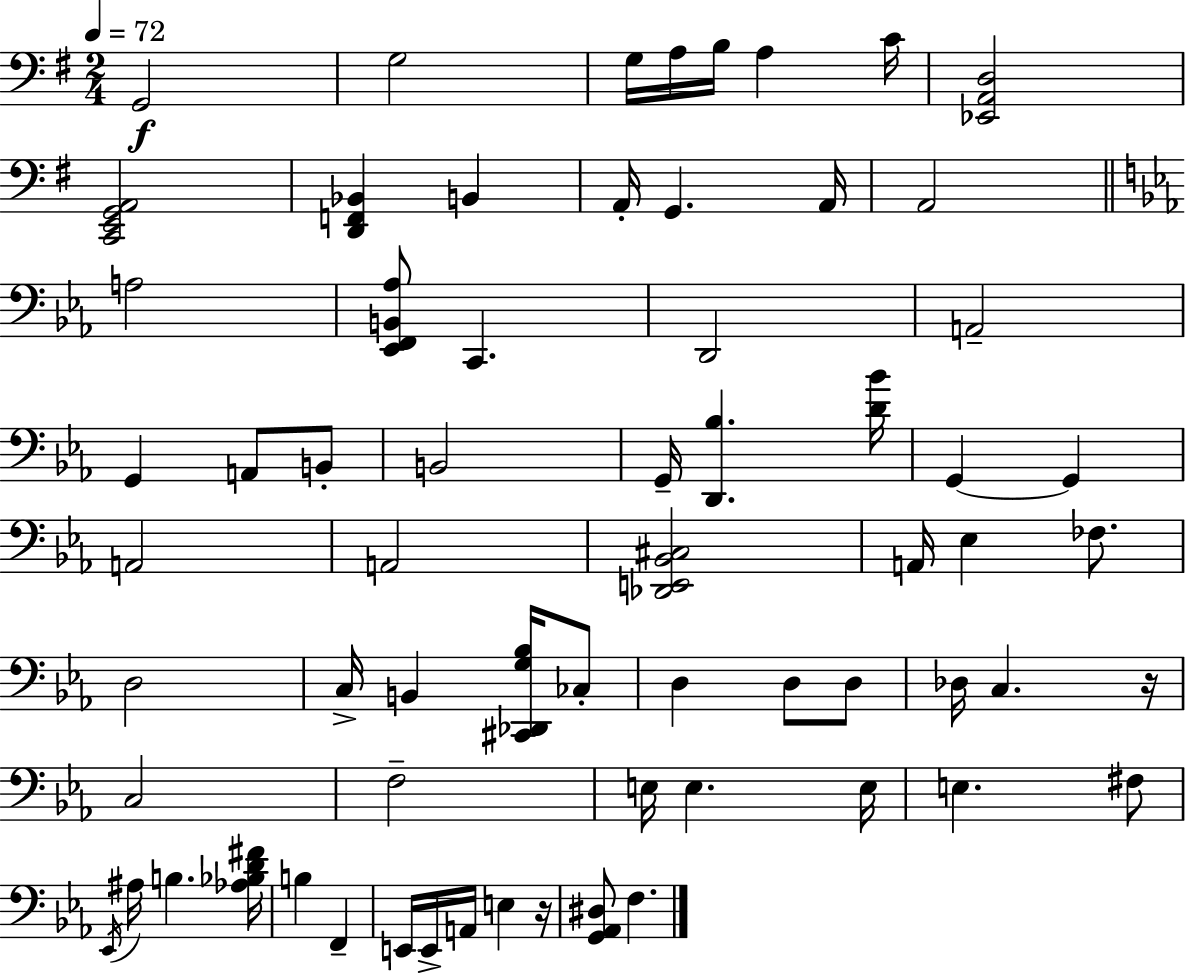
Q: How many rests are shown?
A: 2